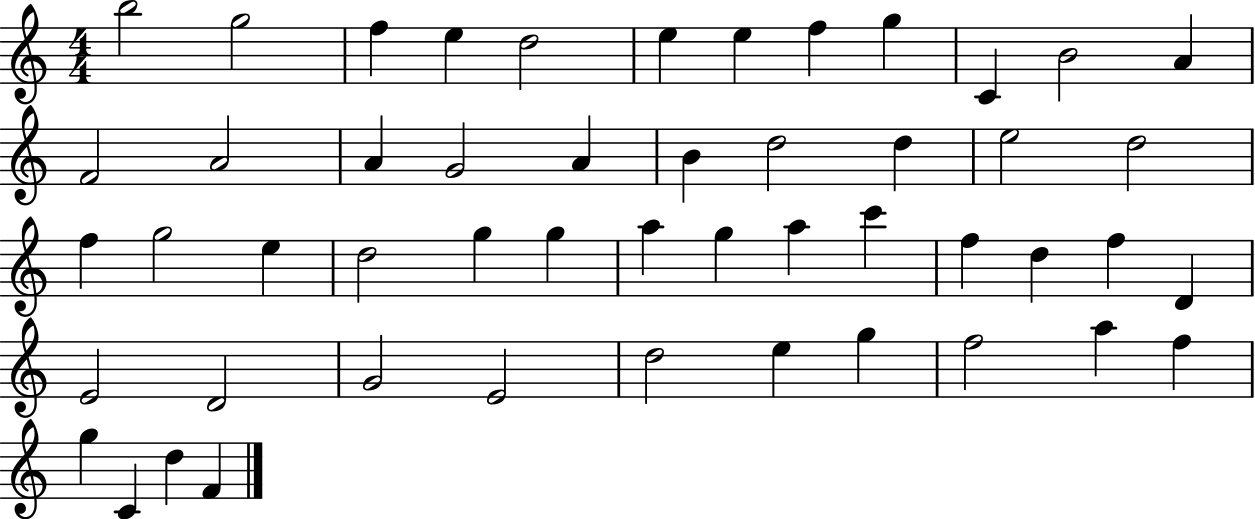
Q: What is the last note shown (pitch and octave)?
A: F4